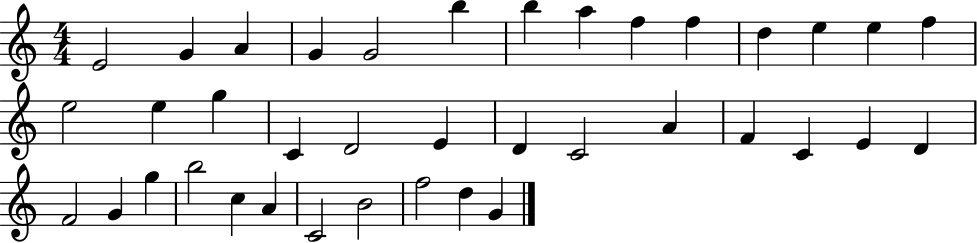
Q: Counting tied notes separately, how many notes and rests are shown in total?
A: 38